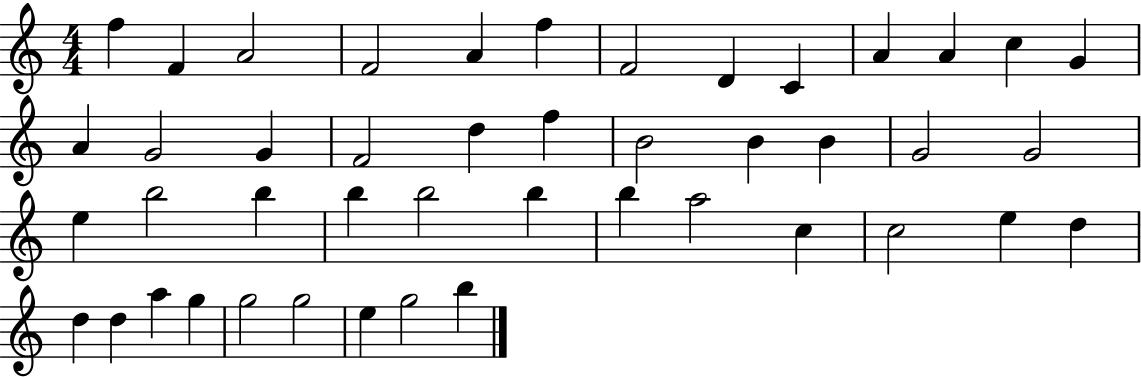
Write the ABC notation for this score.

X:1
T:
M:4/4
L:1/8
K:C
f2 F2 A4 | F4 A2 f2 | F4 D2 C2 | A2 A2 c2 G2 |
A2 G4 G2 | F4 d2 f2 | B4 B2 B2 | G4 G4 |
e2 b4 b2 | b2 b4 b2 | b2 a4 c2 | c4 e2 d2 |
d2 d2 a2 g2 | g4 g4 | e2 g4 b2 |]